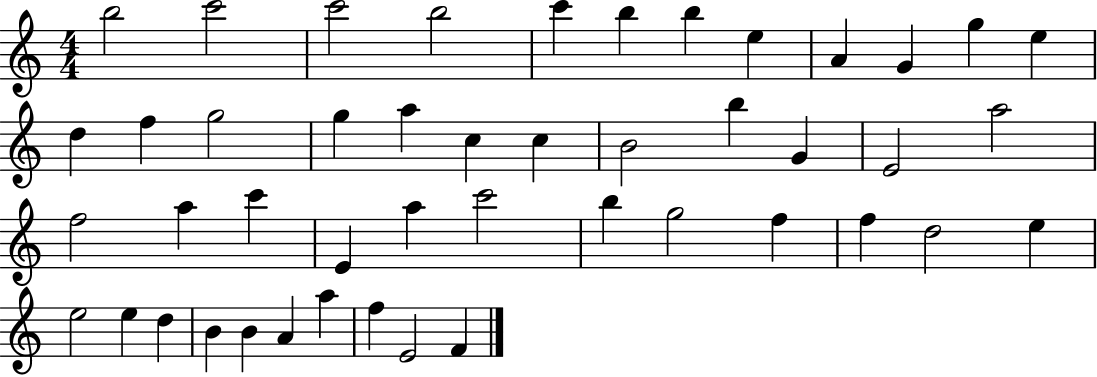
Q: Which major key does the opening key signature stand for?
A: C major